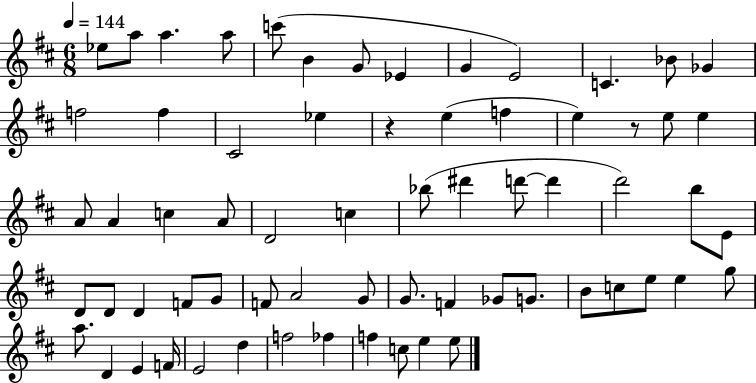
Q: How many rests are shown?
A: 2